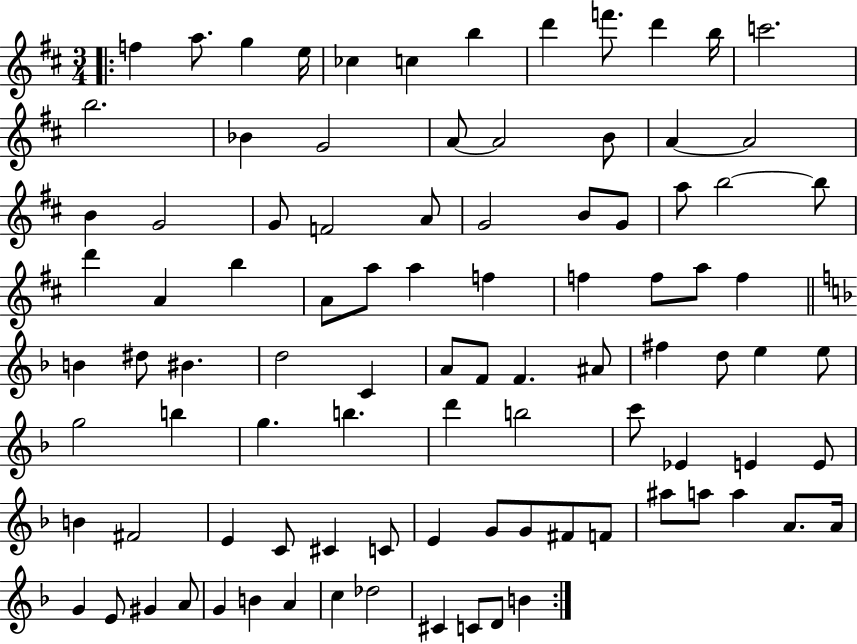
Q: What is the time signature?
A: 3/4